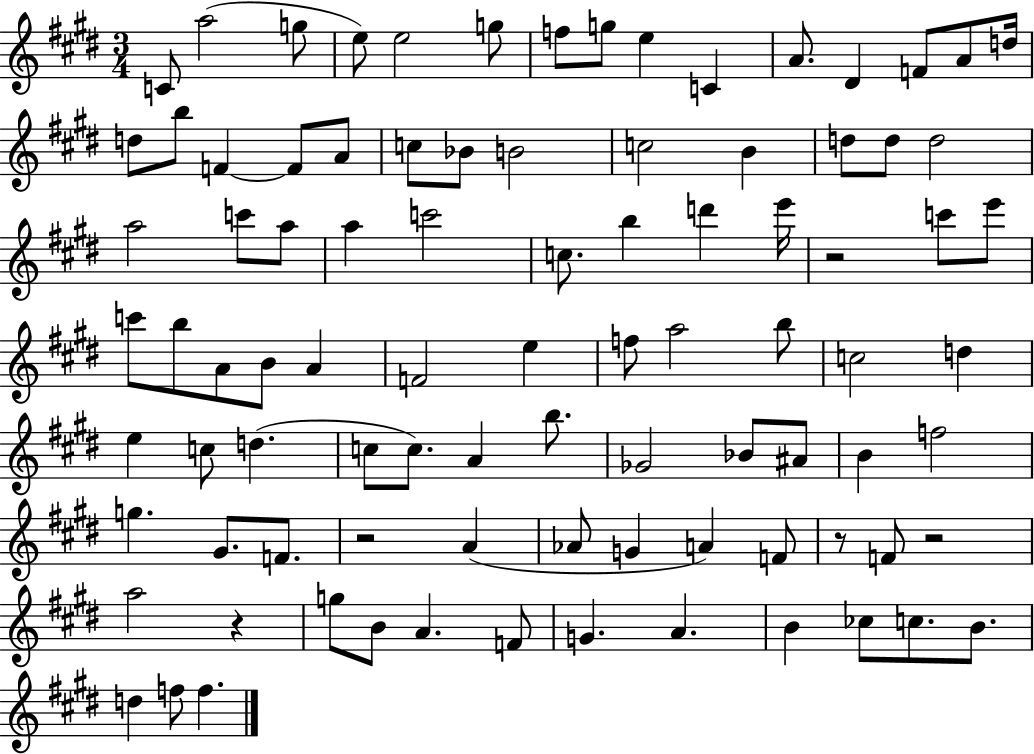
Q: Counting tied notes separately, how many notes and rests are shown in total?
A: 91